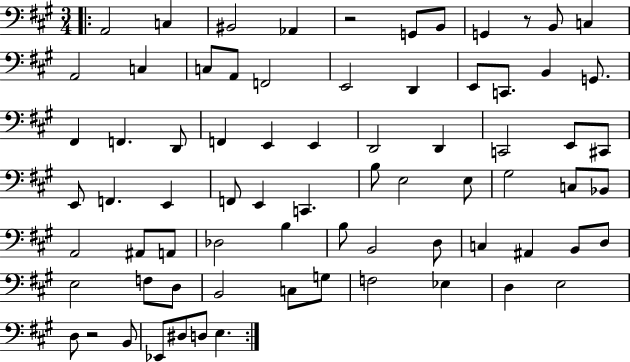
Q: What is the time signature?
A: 3/4